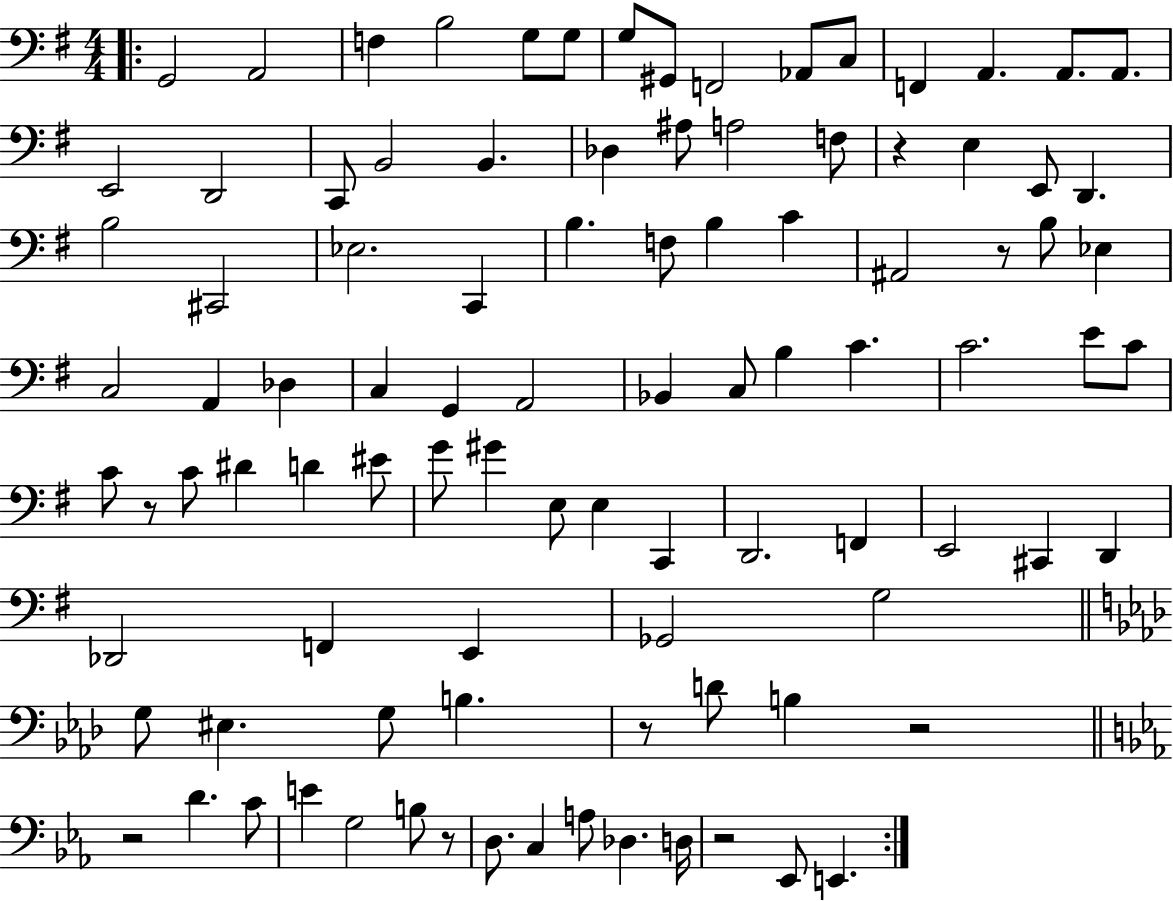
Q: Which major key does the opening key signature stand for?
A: G major